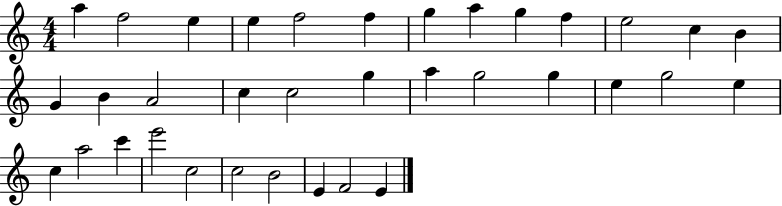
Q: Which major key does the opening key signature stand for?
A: C major